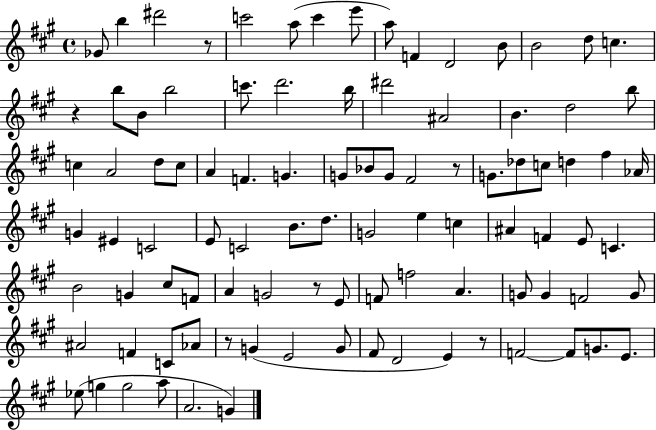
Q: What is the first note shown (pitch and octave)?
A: Gb4